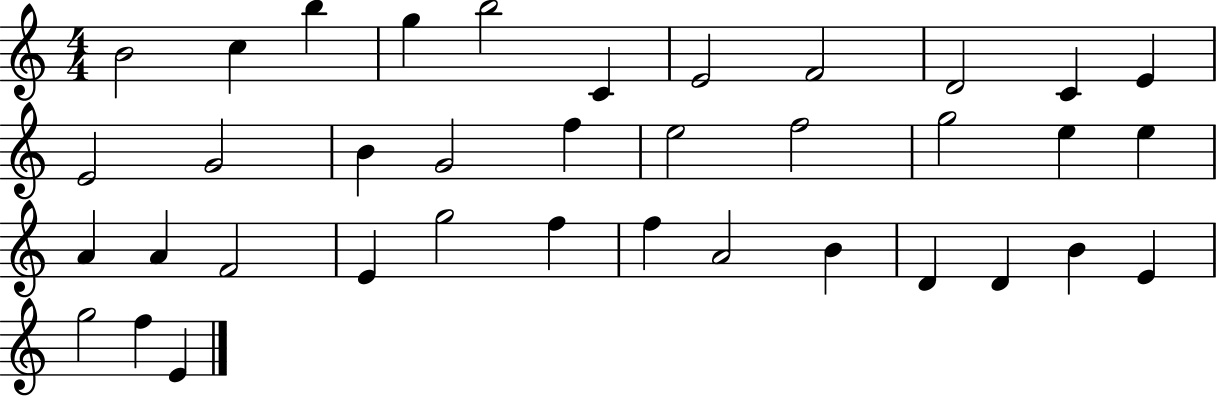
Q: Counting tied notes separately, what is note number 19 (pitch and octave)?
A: G5